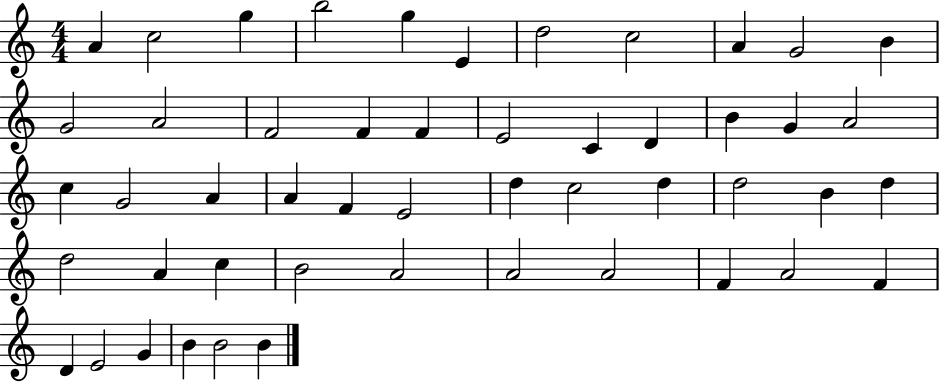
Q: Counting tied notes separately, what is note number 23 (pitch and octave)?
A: C5